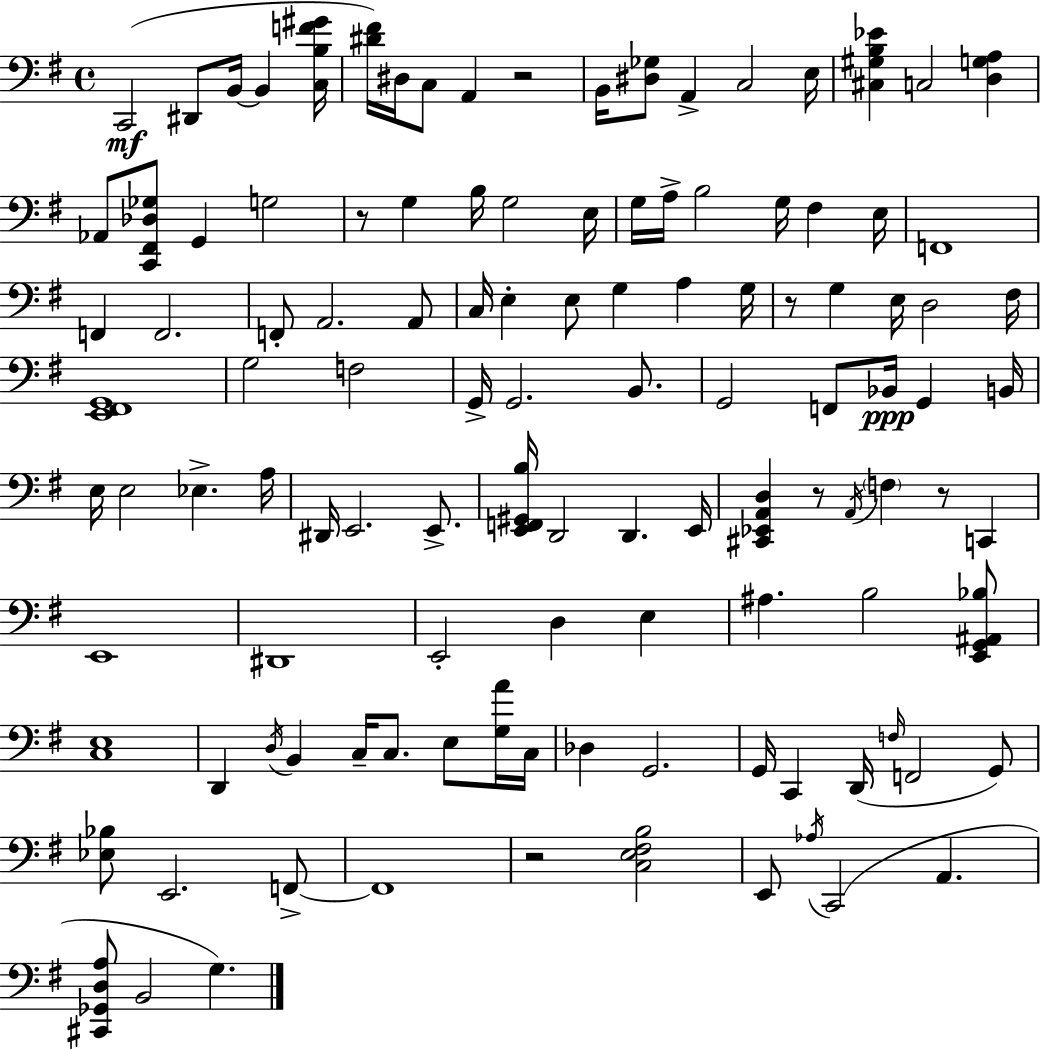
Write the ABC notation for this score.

X:1
T:
M:C
L:1/8
K:G clef=bass
(!mf!C,,4 ^D,, B,,/2- B,,2 [C,B,=F^G]/2 | [^DF]/2) ^D,/2 C, A,,2 z4 | B,,/2 [^D,_G,] !accent!A,,2 C,4 E,/2 | [^C,^G,B,_E]2 =C,4 [D,=G,A,]2 |
_A,, [C,,F,,_D,_G,] =G,,2 =G,4 | z G,2 B,/2 G,4 E,/2 | G,/2 !accent!A,/2 B,4 G,/2 F,2 E,/2 | =F,,8 |
=F,,2 =F,,6 | .=F,, A,,6 A,, | C,/2 .E,2 E, G,2 A,2 G,/2 | z G,2 E,/2 D,4 F,/2 |
[E,,F,,G,,]8 | G,4 =F,4 | !accent!G,,/2 G,,6 B,,3/2 | G,,4 =F,, !ppp!_B,,/2 G,,2 =B,,/2 |
E,/2 E,4 !accent!_E,3 A,/2 | ^D,,/2 E,,6 !accent!E,,3/2 | [E,,=F,,^G,,B,]/2 D,,4 D,,3 E,,/2 | [^C,,_E,,A,,D,]2 z {/A,,/2} =F,2 z =C,,2 |
E,,8 | ^D,,8 | .E,,4 D,2 E,2 | ^A,3 B,4 [E,,G,,^A,,_B,] |
[C,E,]8 | D,,2 {/D,/2} B,,2 !tenuto!C,/2 C,3/2 E, [G,A]/2 C,/2 | _D,2 G,,6 | G,,/2 C,,2 (D,,/2 {=F,/2} =F,,4 G,,) |
[_E,_B,] =E,,6 !accent!=F,,- | =F,,8 | z4 [C,E,F,B,]4 | E,, {/_A,/2} (C,,4 =A,,3 |
[^C,,_G,,D,A,] B,,4 =G,3) |]